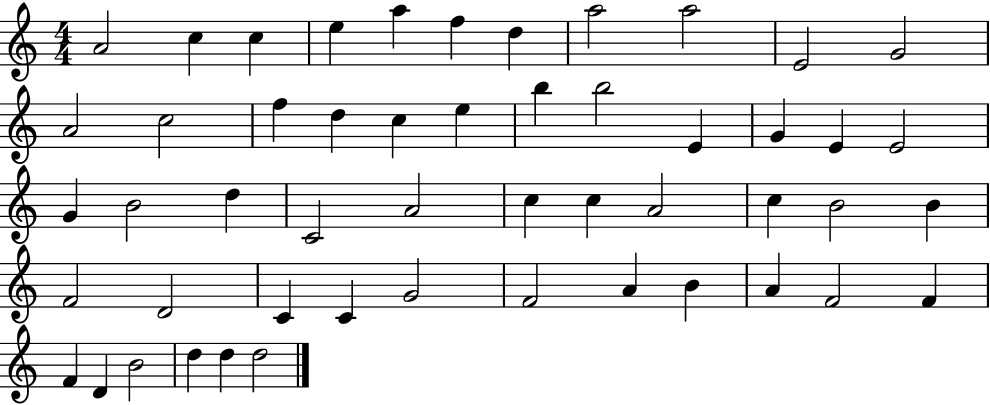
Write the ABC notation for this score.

X:1
T:
M:4/4
L:1/8
K:C
A4 c2 c2 | e2 a2 f2 d2 | a4 a4 | E4 G4 |
A4 c4 | f2 d2 c2 e2 | b2 b4 E2 | G2 E2 E4 |
G2 B4 d2 | C4 A4 | c2 c2 A4 | c2 B4 B2 |
F4 D4 | C2 C2 G4 | F4 A2 B2 | A2 F4 F2 |
F2 D2 B4 | d2 d2 d4 |]